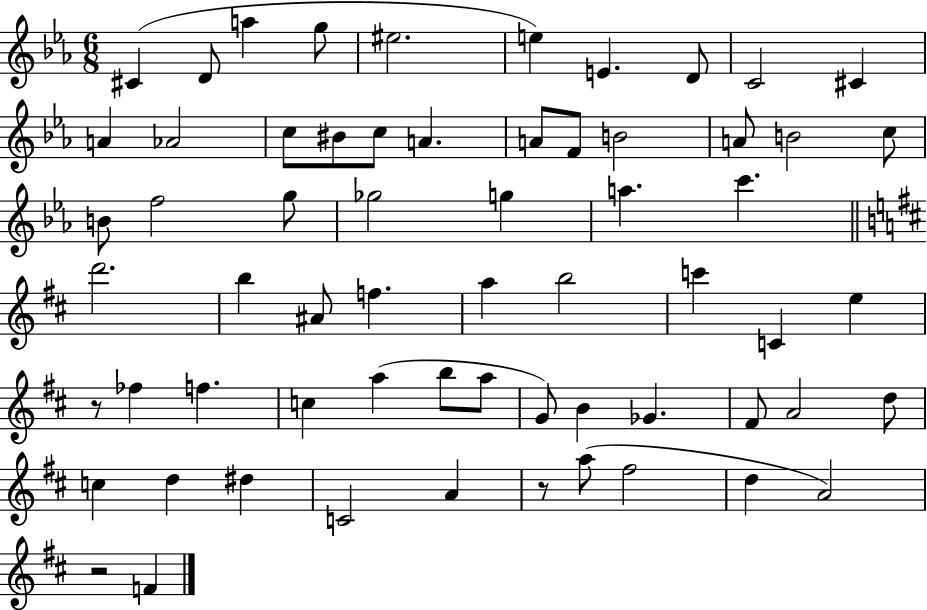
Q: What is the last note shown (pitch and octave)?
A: F4